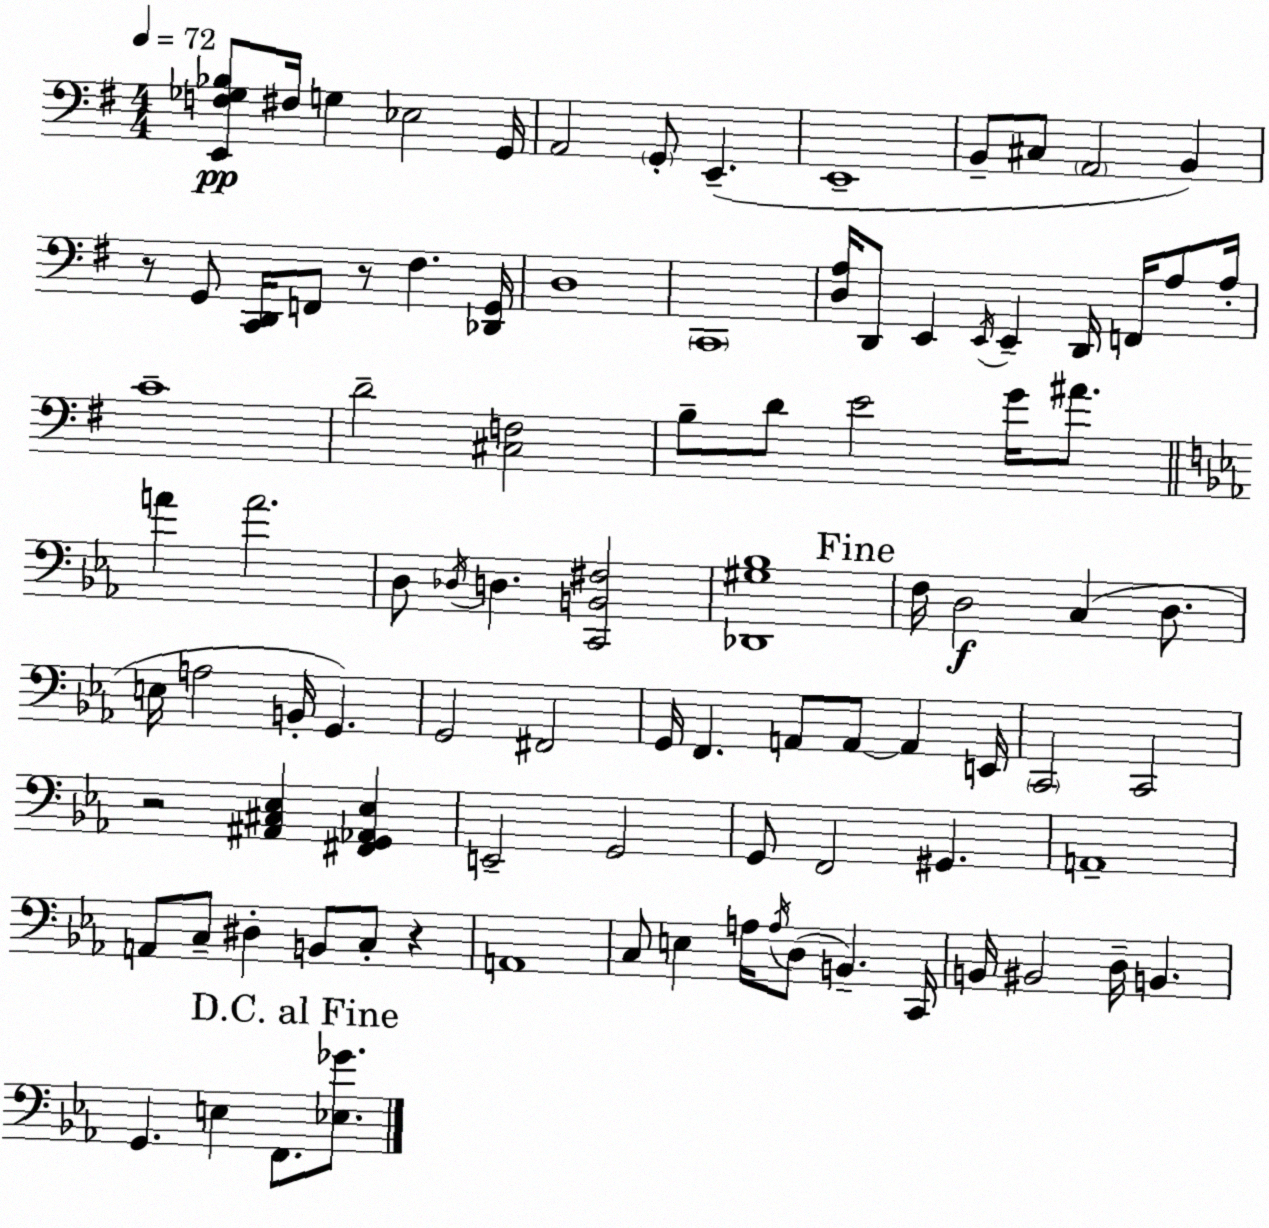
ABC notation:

X:1
T:
M:4/4
L:1/8
Q:1/4=72
K:Em clef=bass
!pp![E,,=F,_G,_B,] ^F,/2 =G,2 _E,4 =G,,/2 | A,,4 .G,, (!tenuto!E,,3 | !tenuto!E,,8 | !tenuto!B,, ^C, A,,4 B,,2) |
z G,, [C,,D,,]/2 =F,, z ^F,3 [_D,,G,,]/2 | D,8 | C,,8 | [D,A,]/2 D,, E,,2 {/E,,/2} !tenuto!E,,2 D,,/2 =F,,/2 A, .A,/2 |
!tenuto!C8 | !tenuto!D4 [^C,=F,]4 | !tenuto!B, D E4 G/2 ^A3/2 ||
K:Cm clef=bass
=A2 =A6 | D, {/_D,/2} =D,3 [C,,=B,,^F,]4 | [_D,,^G,B,]8 "^Fine"| F,/2 !f!D,4 (C,2 D,3/2 |
=E,/2 =A,4 .=B,,/2 G,,3) | G,,4 ^F,,4 | G,,/2 F,,3 =A,, =A,,- =A,,2 =E,,/2 | C,,4 C,,4 |
z4 [^A,,^C,E,]2 [^F,,G,,_A,,E,]2 | !tenuto!=E,,4 G,,4 | G,, F,,4 ^G,,3 | !tenuto!=A,,8 |
=A,, !tenuto!C, .^D,2 =B,, .C, z2 | =A,,8 | C, =E,2 =A,/2 {/=A,/2} (D, !tenuto!=B,,3) C,,/2 | =B,,/2 ^B,,4 !tenuto!D,/2 =B,,3 |
G,,3 =E,2 F,,3/2 [_E,_G]3/2 "^D.C. al Fine"|]